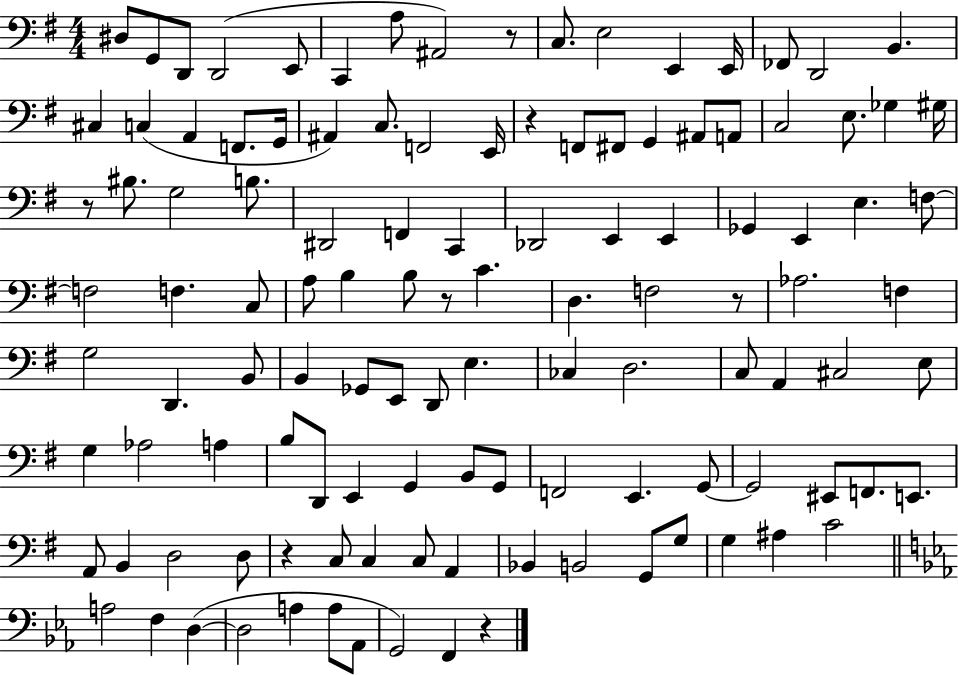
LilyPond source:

{
  \clef bass
  \numericTimeSignature
  \time 4/4
  \key g \major
  dis8 g,8 d,8 d,2( e,8 | c,4 a8 ais,2) r8 | c8. e2 e,4 e,16 | fes,8 d,2 b,4. | \break cis4 c4( a,4 f,8. g,16 | ais,4) c8. f,2 e,16 | r4 f,8 fis,8 g,4 ais,8 a,8 | c2 e8. ges4 gis16 | \break r8 bis8. g2 b8. | dis,2 f,4 c,4 | des,2 e,4 e,4 | ges,4 e,4 e4. f8~ | \break f2 f4. c8 | a8 b4 b8 r8 c'4. | d4. f2 r8 | aes2. f4 | \break g2 d,4. b,8 | b,4 ges,8 e,8 d,8 e4. | ces4 d2. | c8 a,4 cis2 e8 | \break g4 aes2 a4 | b8 d,8 e,4 g,4 b,8 g,8 | f,2 e,4. g,8~ | g,2 eis,8 f,8. e,8. | \break a,8 b,4 d2 d8 | r4 c8 c4 c8 a,4 | bes,4 b,2 g,8 g8 | g4 ais4 c'2 | \break \bar "||" \break \key c \minor a2 f4 d4~( | d2 a4 a8 aes,8 | g,2) f,4 r4 | \bar "|."
}